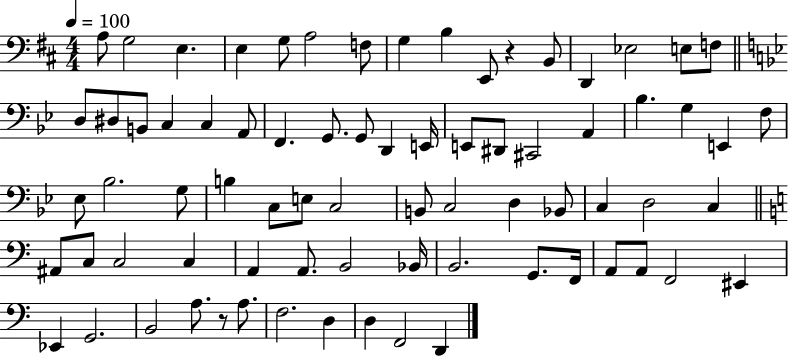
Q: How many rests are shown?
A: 2